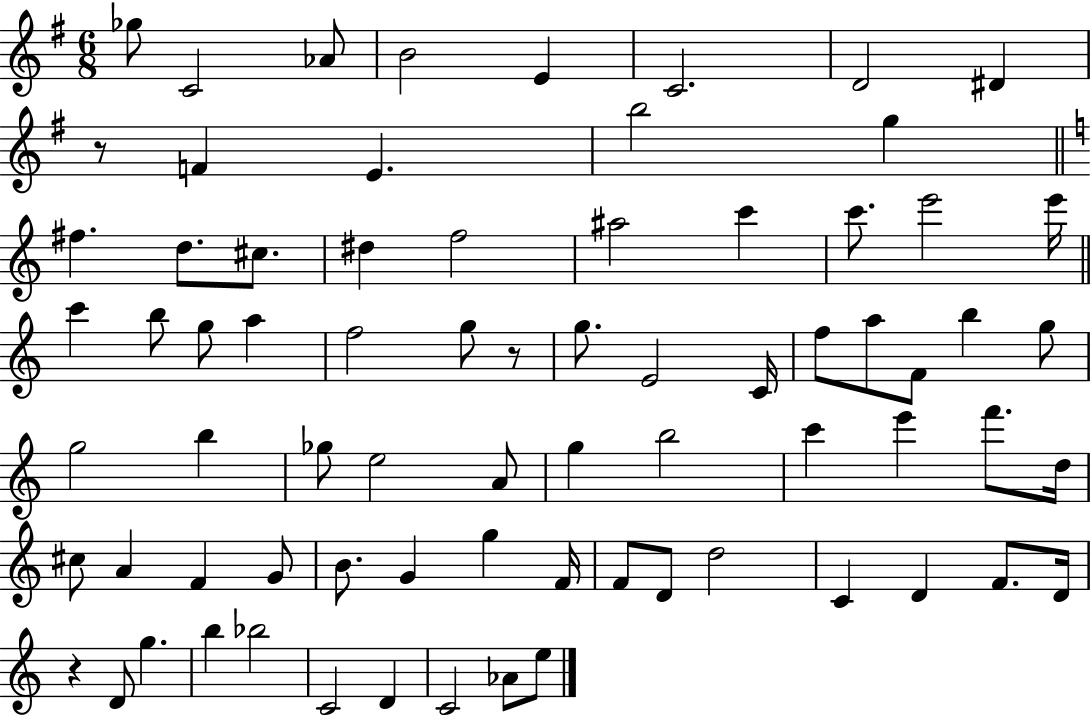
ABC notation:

X:1
T:
M:6/8
L:1/8
K:G
_g C4 _A | B4 E2 | C6 | D4 ^D2 |
z =F2 E3 | b4 g2 ||
K:C
^f3 d3/2 ^c3/2 | ^d2 f4 | ^a4 c'2 | c'3/2 e'4 e'/2 ||
K:C
c'2 b g a2 | f4 g z | g3/2 E4 C/2 | f a F b2 g |
g4 b2 | _g e4 A | g2 b4 | c'2 e'2 f'3/2 d/2 |
^c A2 F2 G | B3/2 G2 g2 F/2 | F D d4 | C2 D2 F3/2 D/2 |
z2 D g3 | b2 _b4 | C4 D2 | C4 _A e |]